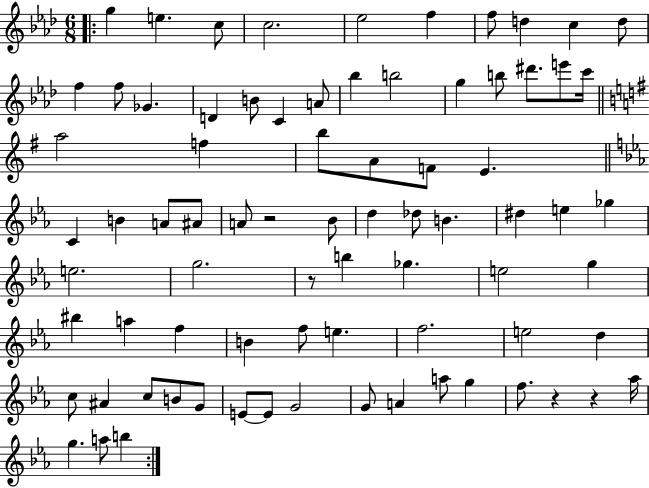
X:1
T:
M:6/8
L:1/8
K:Ab
|: g2 =e3 c | c6 | e4 f2 | f =d2 c2 =d |
f2 f _G3 | =D2 =B C2 =A | b2 =b4 | g2 =b ^d'3/2 =e' c'/2 ||
K:Em
a4 =f2 | b A =F E3 ||
K:Eb
C2 =B2 =A ^A | =A z4 B | d2 _d =B3 | ^d2 =e2 _g2 |
=e6 | g6 | z =b2 _g3 | =e4 g2 |
^b2 =a2 f2 | =B2 f =e3 | f6 | =e4 d2 |
c ^A2 c =B G | =E- =E G4 | G =A2 =a g2 | f3/2 z2 z2 a/2 |
g3 =a =b2 :|